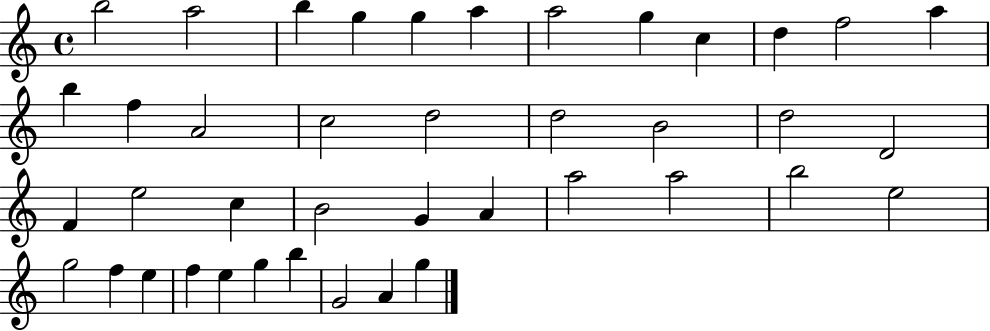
X:1
T:
M:C
L:1/8
K:C
b4 a4 | b2 g2 g2 a2 | a4 g2 c2 | d2 f4 a2 |
b2 f2 A4 | c4 d4 | d4 B4 | d4 D4 |
F2 e4 c2 | B4 G2 A2 | a4 a4 | b4 e4 |
g4 f2 e2 | f2 e2 g2 b2 | G4 A2 g2 |]